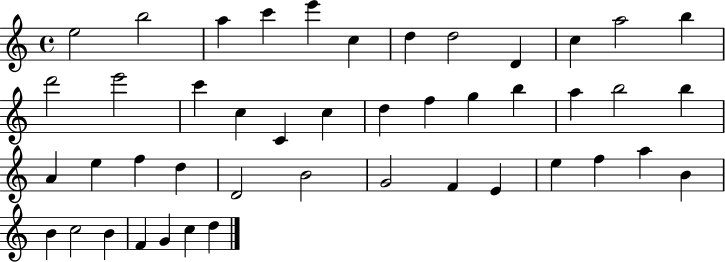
{
  \clef treble
  \time 4/4
  \defaultTimeSignature
  \key c \major
  e''2 b''2 | a''4 c'''4 e'''4 c''4 | d''4 d''2 d'4 | c''4 a''2 b''4 | \break d'''2 e'''2 | c'''4 c''4 c'4 c''4 | d''4 f''4 g''4 b''4 | a''4 b''2 b''4 | \break a'4 e''4 f''4 d''4 | d'2 b'2 | g'2 f'4 e'4 | e''4 f''4 a''4 b'4 | \break b'4 c''2 b'4 | f'4 g'4 c''4 d''4 | \bar "|."
}